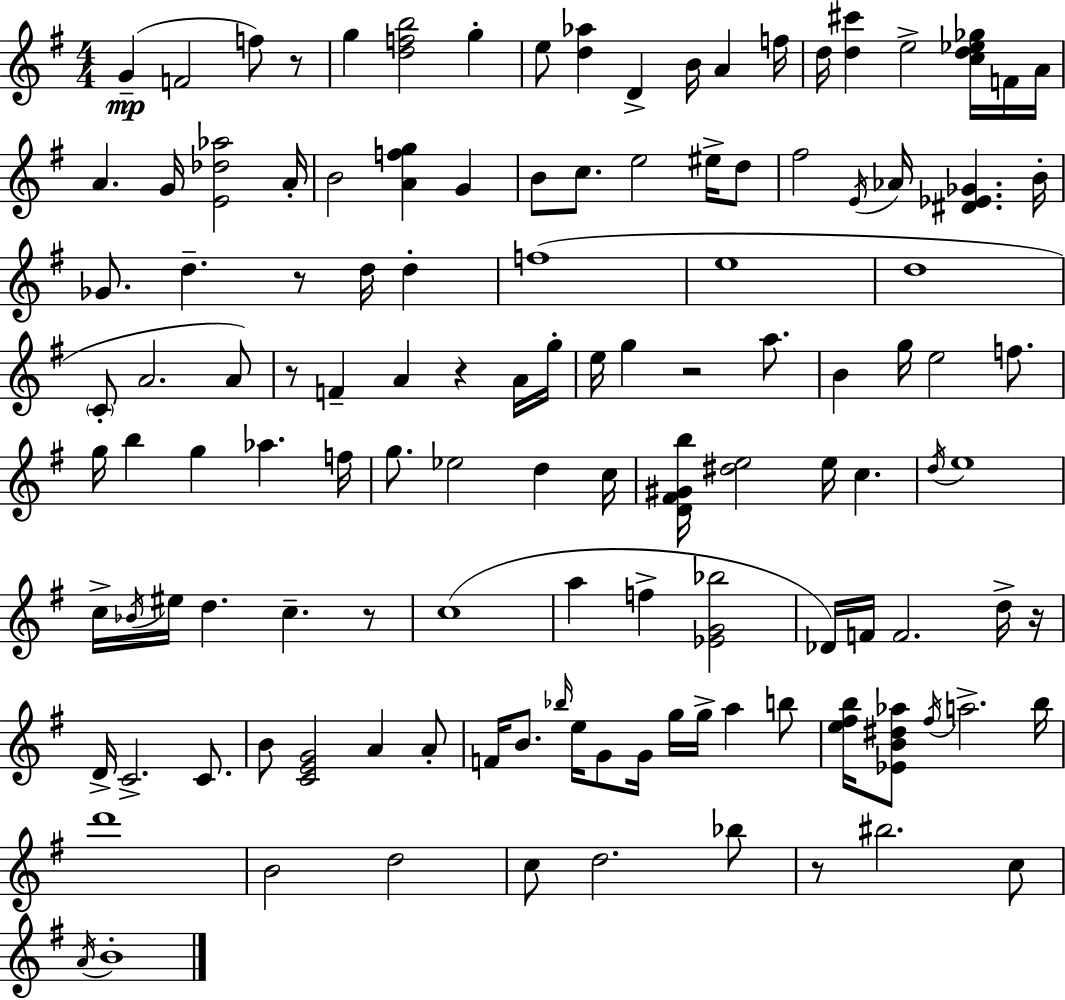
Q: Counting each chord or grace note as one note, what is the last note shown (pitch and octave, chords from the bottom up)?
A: B4